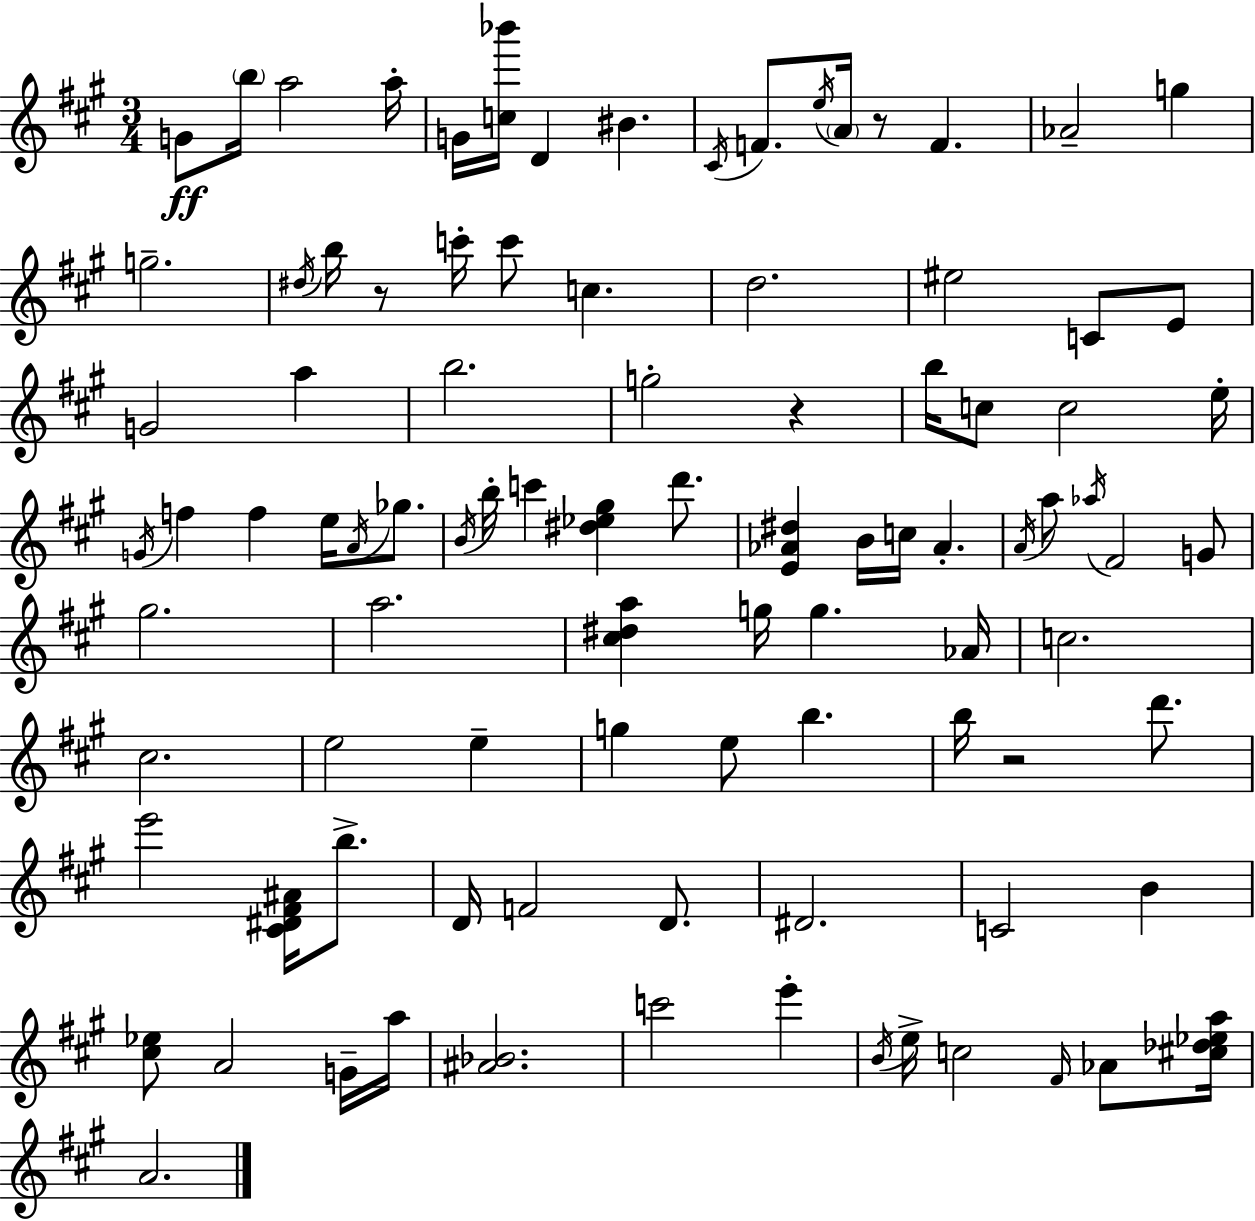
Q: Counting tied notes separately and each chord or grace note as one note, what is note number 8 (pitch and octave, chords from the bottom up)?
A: B#4